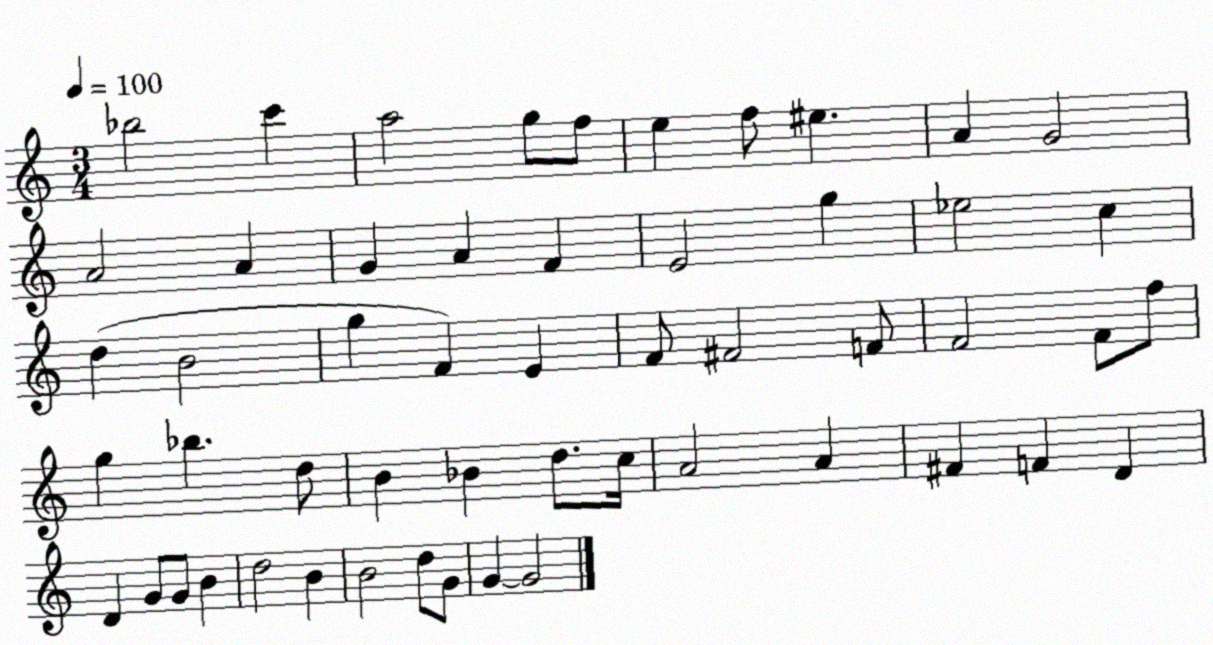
X:1
T:
M:3/4
L:1/8
Q:1/4=100
K:C
_b4 c'2 | a4 g f | e2 f ^e3 | A2 G4 |
A4 A2 | G2 A2 F2 | E4 g2 | _e4 c2 |
(d2 B4 | g2 F2) E2 | F ^F4 =F | F4 F f |
g2 _b3 d | B2 _B2 d3/2 c/2 | A4 A2 | ^F2 =F2 D2 |
D2 G G B2 | d4 B2 | B4 d G | G2- G4 |]